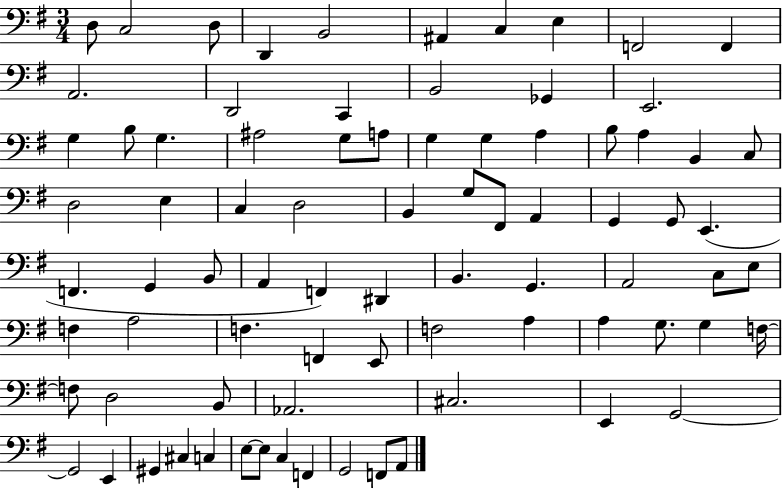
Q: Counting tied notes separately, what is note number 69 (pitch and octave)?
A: G2